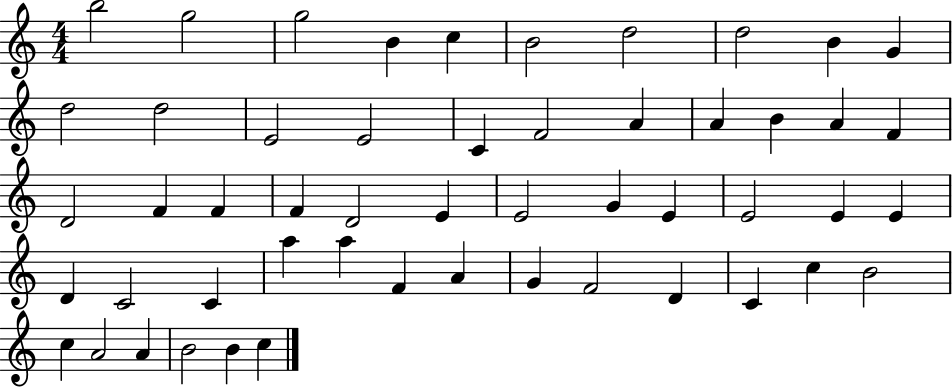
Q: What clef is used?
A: treble